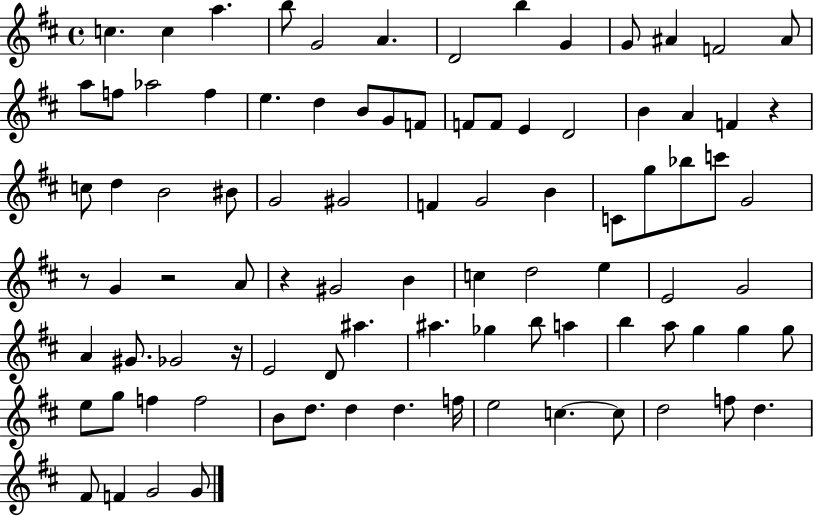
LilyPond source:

{
  \clef treble
  \time 4/4
  \defaultTimeSignature
  \key d \major
  c''4. c''4 a''4. | b''8 g'2 a'4. | d'2 b''4 g'4 | g'8 ais'4 f'2 ais'8 | \break a''8 f''8 aes''2 f''4 | e''4. d''4 b'8 g'8 f'8 | f'8 f'8 e'4 d'2 | b'4 a'4 f'4 r4 | \break c''8 d''4 b'2 bis'8 | g'2 gis'2 | f'4 g'2 b'4 | c'8 g''8 bes''8 c'''8 g'2 | \break r8 g'4 r2 a'8 | r4 gis'2 b'4 | c''4 d''2 e''4 | e'2 g'2 | \break a'4 gis'8. ges'2 r16 | e'2 d'8 ais''4. | ais''4. ges''4 b''8 a''4 | b''4 a''8 g''4 g''4 g''8 | \break e''8 g''8 f''4 f''2 | b'8 d''8. d''4 d''4. f''16 | e''2 c''4.~ c''8 | d''2 f''8 d''4. | \break fis'8 f'4 g'2 g'8 | \bar "|."
}